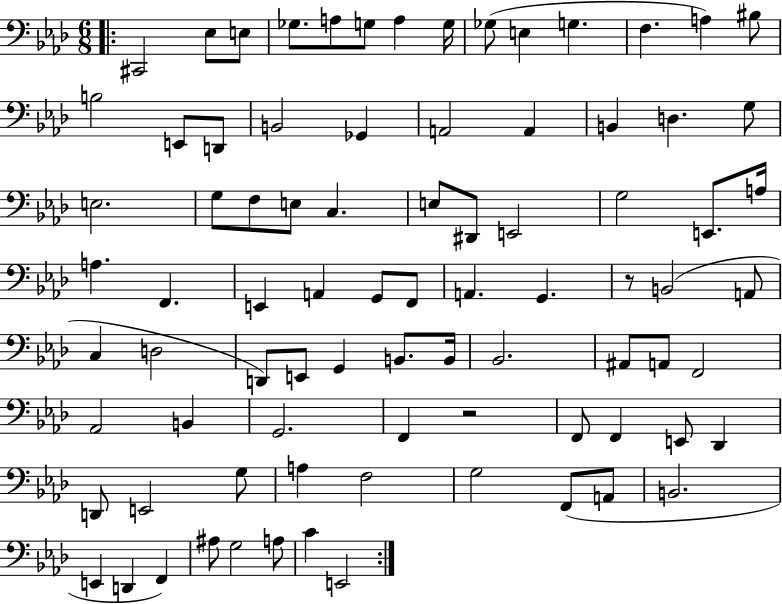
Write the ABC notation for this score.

X:1
T:
M:6/8
L:1/8
K:Ab clef=bass
|: ^C,,4 E, =E, | _G,3/2 =A, =G, =A,2 =G,/2 | (_G, =E,2 =G,3 | F,3 =A,2) ^B, |
=B,4 =E,, =D,, | =B,,4 _G,,2 | =A,,4 =A,,2 | =B,,2 =D,3 G, |
=E,6 | G, F, =E, C,3 | =E, ^D,, =E,,4 | G,4 =E,,3/2 =A,/2 |
=A,3 F,,3 | =E,,2 =A,,2 G,, F,, | =A,,3 G,,3 | z (=B,,4 =A,, |
C,2 =D,4 | =D,,) =E,, G,,2 =B,,3/2 =B,,/2 | B,,6 | ^A,, =A,, F,,4 |
A,,4 =B,,2 | G,,6 | F,,2 z4 | F,, F,,2 =E,, D,,2 |
=D,, =E,,4 G, | =A,2 F,4 | G,4 (F,, =A,, | =B,,6 |
=E,,2 =D,,2 F,,2) | ^A, G,4 =A, | C2 =E,,4 :|